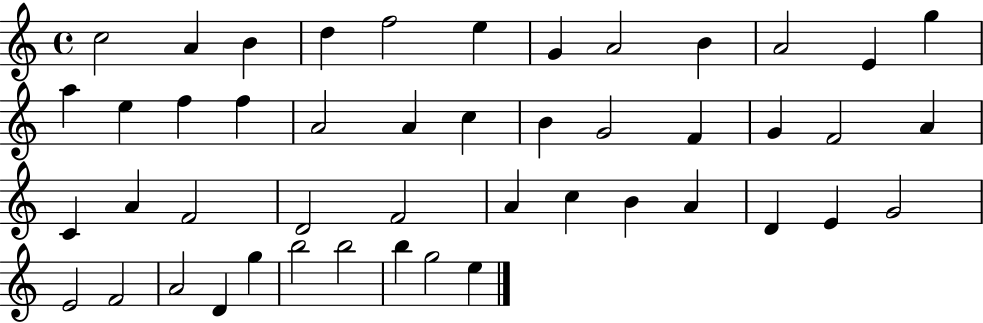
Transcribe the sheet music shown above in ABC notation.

X:1
T:
M:C
L:1/8
K:C
c4 A2 B2 | d2 f4 e2 | G2 A4 B2 | A4 E2 g2 |
a2 e2 f2 f2 | A4 A2 c2 | B2 G4 F2 | G2 F4 A2 |
C2 A2 F4 | D4 F4 | A2 c2 B2 A2 | D2 E2 G4 |
E4 F4 | A4 D2 g2 | b4 b4 | b2 g4 e2 |]